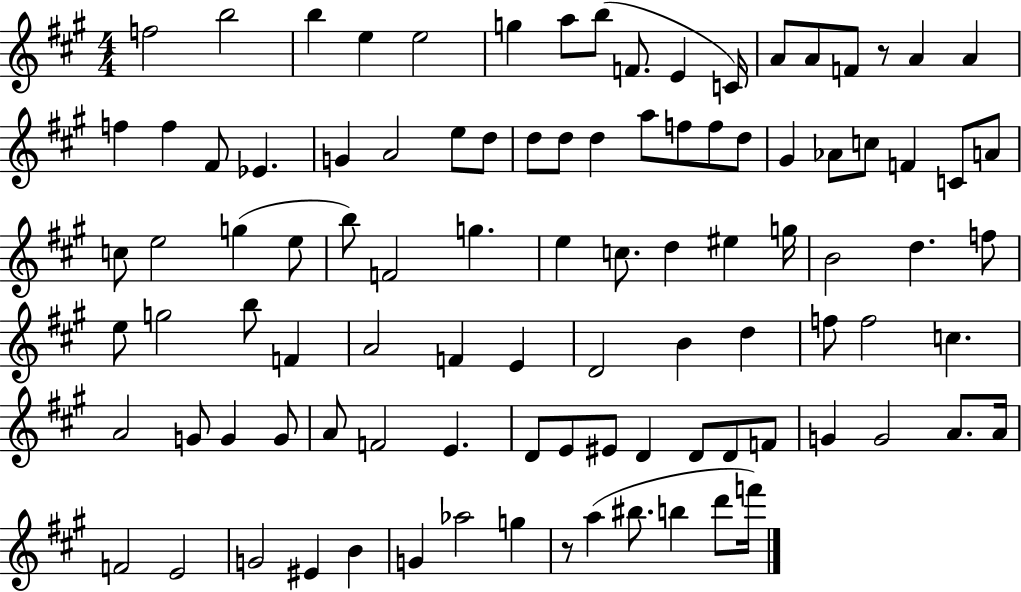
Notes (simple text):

F5/h B5/h B5/q E5/q E5/h G5/q A5/e B5/e F4/e. E4/q C4/s A4/e A4/e F4/e R/e A4/q A4/q F5/q F5/q F#4/e Eb4/q. G4/q A4/h E5/e D5/e D5/e D5/e D5/q A5/e F5/e F5/e D5/e G#4/q Ab4/e C5/e F4/q C4/e A4/e C5/e E5/h G5/q E5/e B5/e F4/h G5/q. E5/q C5/e. D5/q E#5/q G5/s B4/h D5/q. F5/e E5/e G5/h B5/e F4/q A4/h F4/q E4/q D4/h B4/q D5/q F5/e F5/h C5/q. A4/h G4/e G4/q G4/e A4/e F4/h E4/q. D4/e E4/e E#4/e D4/q D4/e D4/e F4/e G4/q G4/h A4/e. A4/s F4/h E4/h G4/h E#4/q B4/q G4/q Ab5/h G5/q R/e A5/q B#5/e. B5/q D6/e F6/s